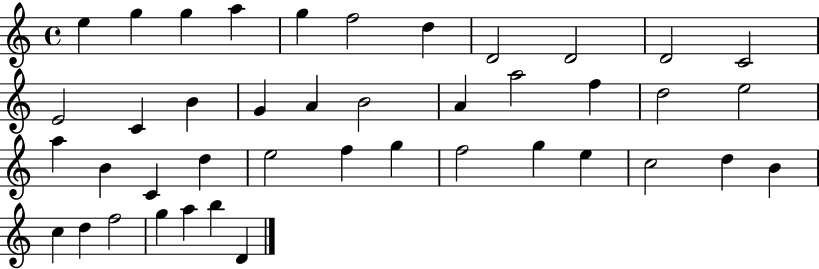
{
  \clef treble
  \time 4/4
  \defaultTimeSignature
  \key c \major
  e''4 g''4 g''4 a''4 | g''4 f''2 d''4 | d'2 d'2 | d'2 c'2 | \break e'2 c'4 b'4 | g'4 a'4 b'2 | a'4 a''2 f''4 | d''2 e''2 | \break a''4 b'4 c'4 d''4 | e''2 f''4 g''4 | f''2 g''4 e''4 | c''2 d''4 b'4 | \break c''4 d''4 f''2 | g''4 a''4 b''4 d'4 | \bar "|."
}